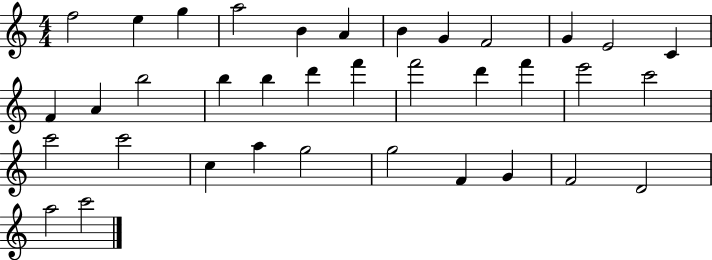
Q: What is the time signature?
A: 4/4